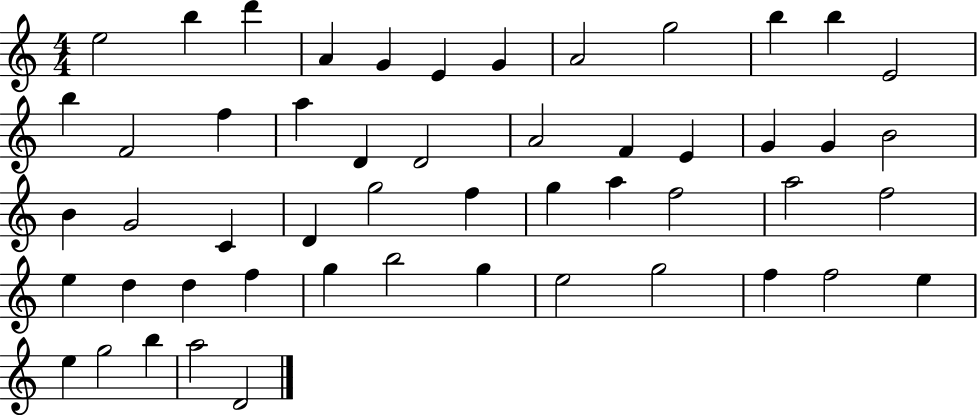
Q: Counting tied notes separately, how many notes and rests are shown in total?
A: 52